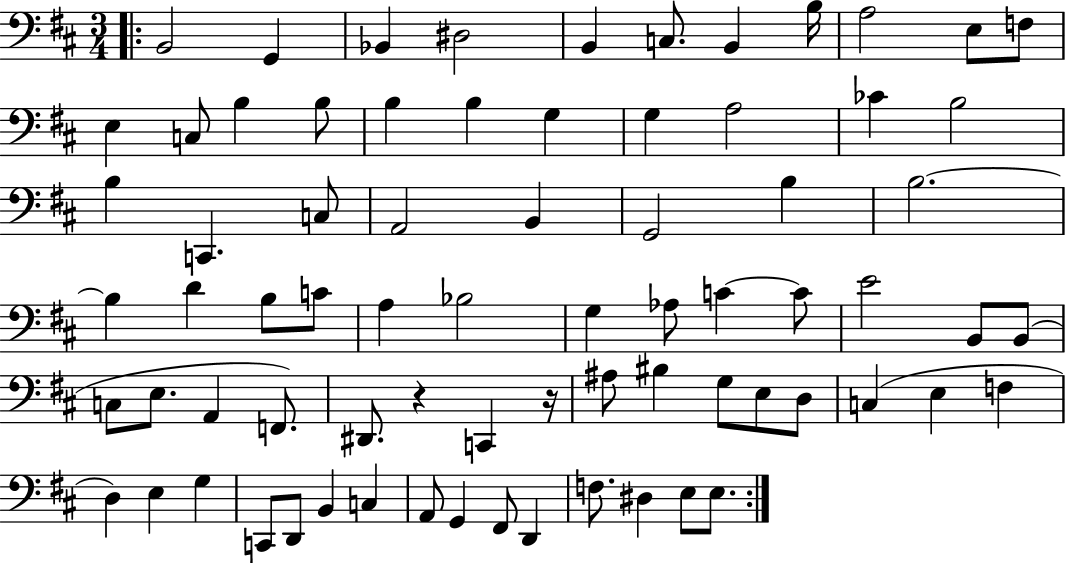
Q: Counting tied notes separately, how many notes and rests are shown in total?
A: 74